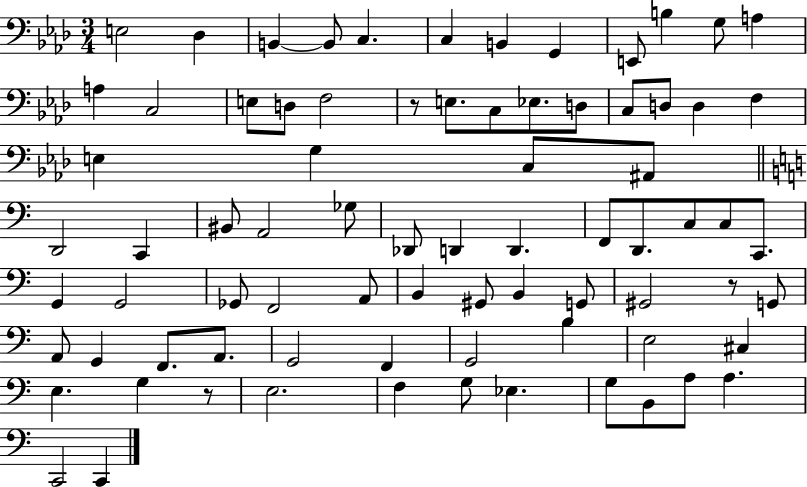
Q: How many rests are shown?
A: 3